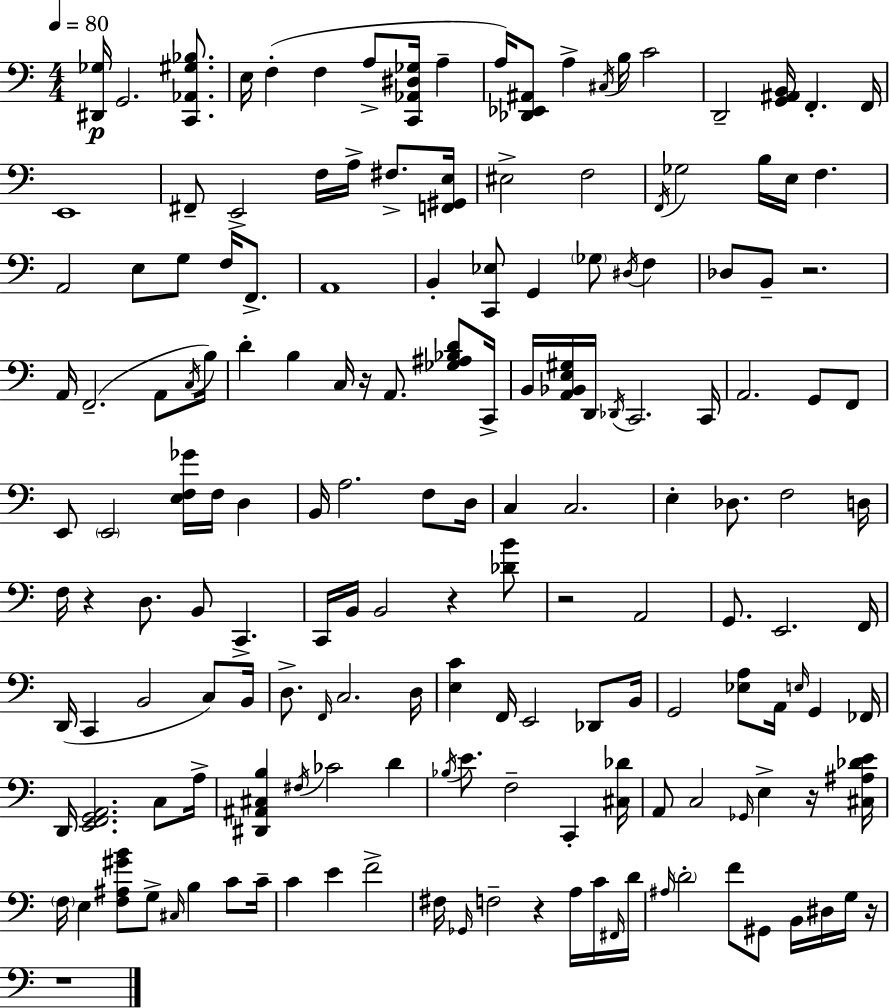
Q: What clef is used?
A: bass